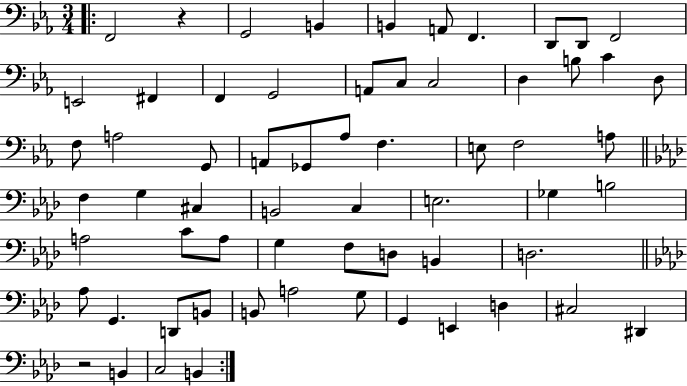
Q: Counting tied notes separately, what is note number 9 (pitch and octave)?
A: F2